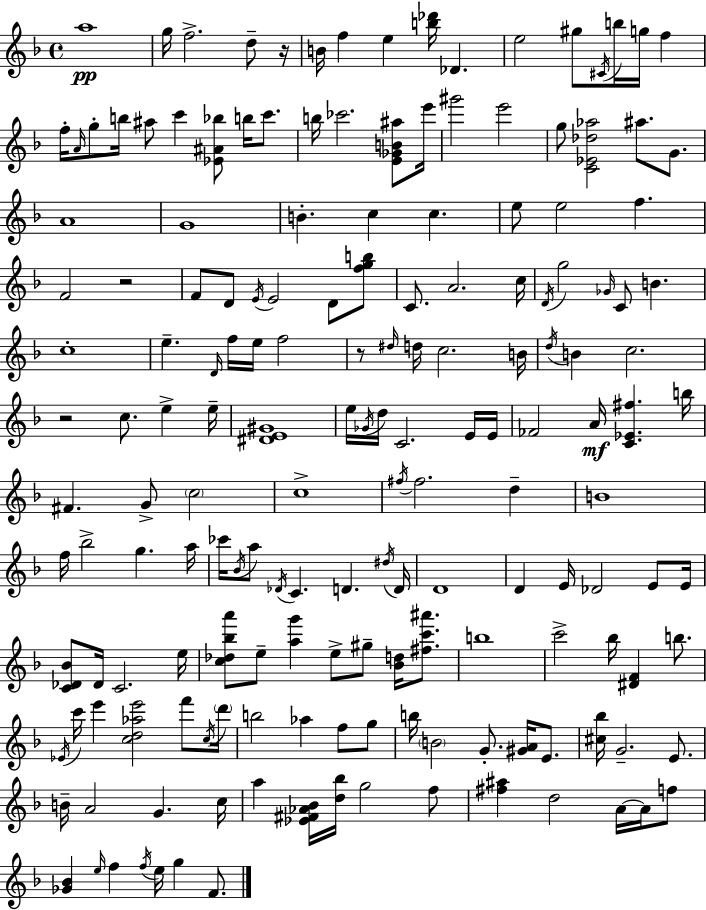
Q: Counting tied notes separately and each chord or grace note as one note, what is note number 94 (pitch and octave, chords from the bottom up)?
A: Bb5